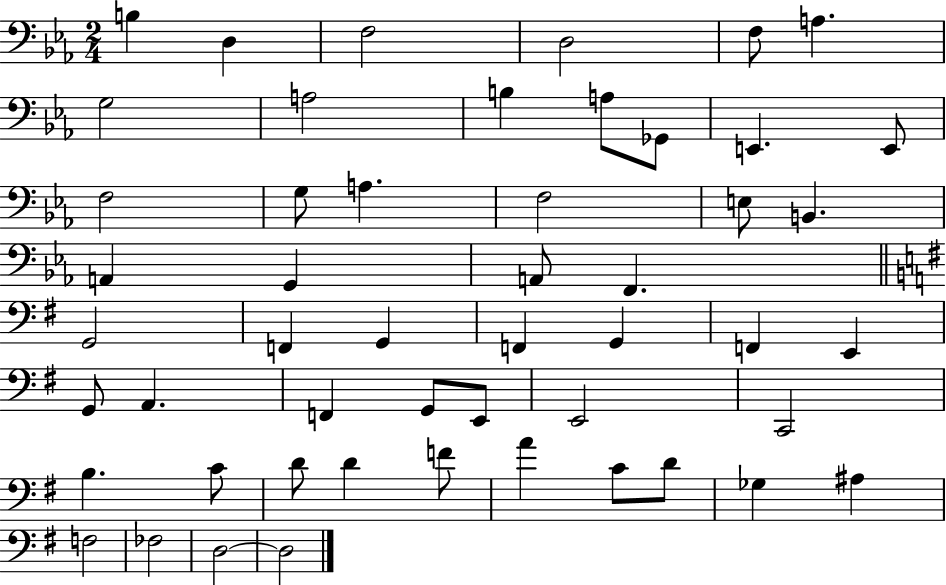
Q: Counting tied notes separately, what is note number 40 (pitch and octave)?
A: D4